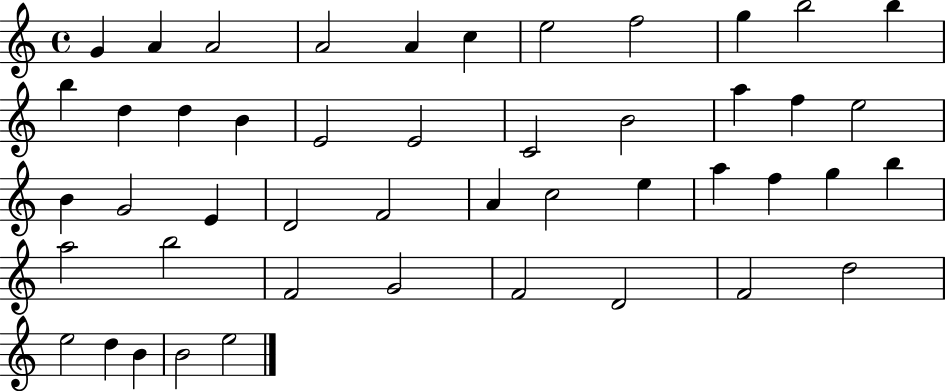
{
  \clef treble
  \time 4/4
  \defaultTimeSignature
  \key c \major
  g'4 a'4 a'2 | a'2 a'4 c''4 | e''2 f''2 | g''4 b''2 b''4 | \break b''4 d''4 d''4 b'4 | e'2 e'2 | c'2 b'2 | a''4 f''4 e''2 | \break b'4 g'2 e'4 | d'2 f'2 | a'4 c''2 e''4 | a''4 f''4 g''4 b''4 | \break a''2 b''2 | f'2 g'2 | f'2 d'2 | f'2 d''2 | \break e''2 d''4 b'4 | b'2 e''2 | \bar "|."
}